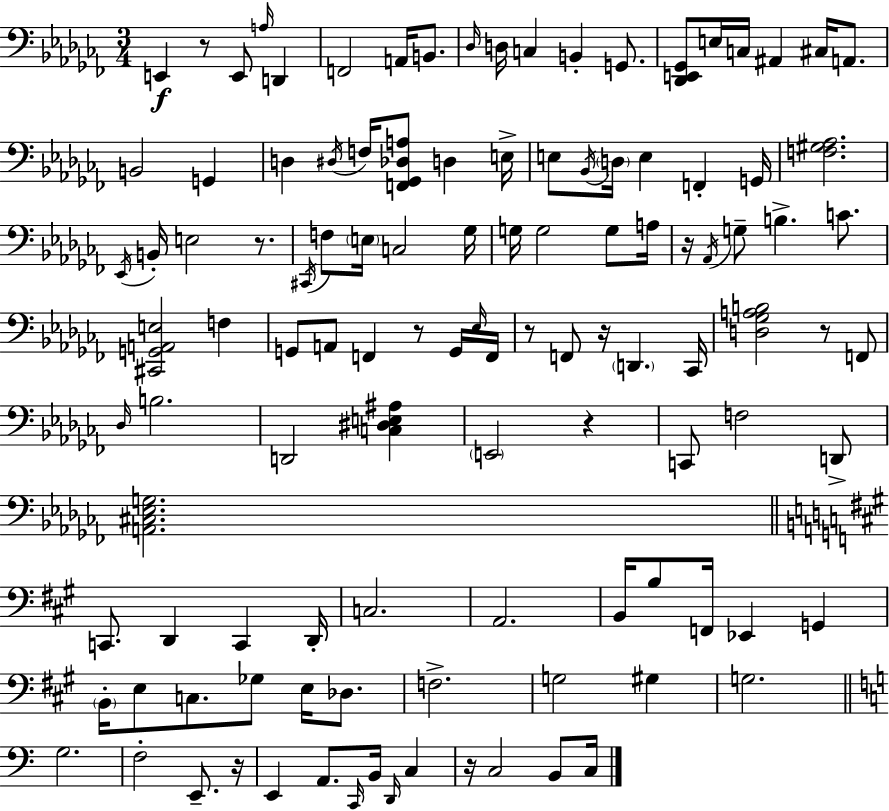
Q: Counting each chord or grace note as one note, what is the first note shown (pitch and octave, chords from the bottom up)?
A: E2